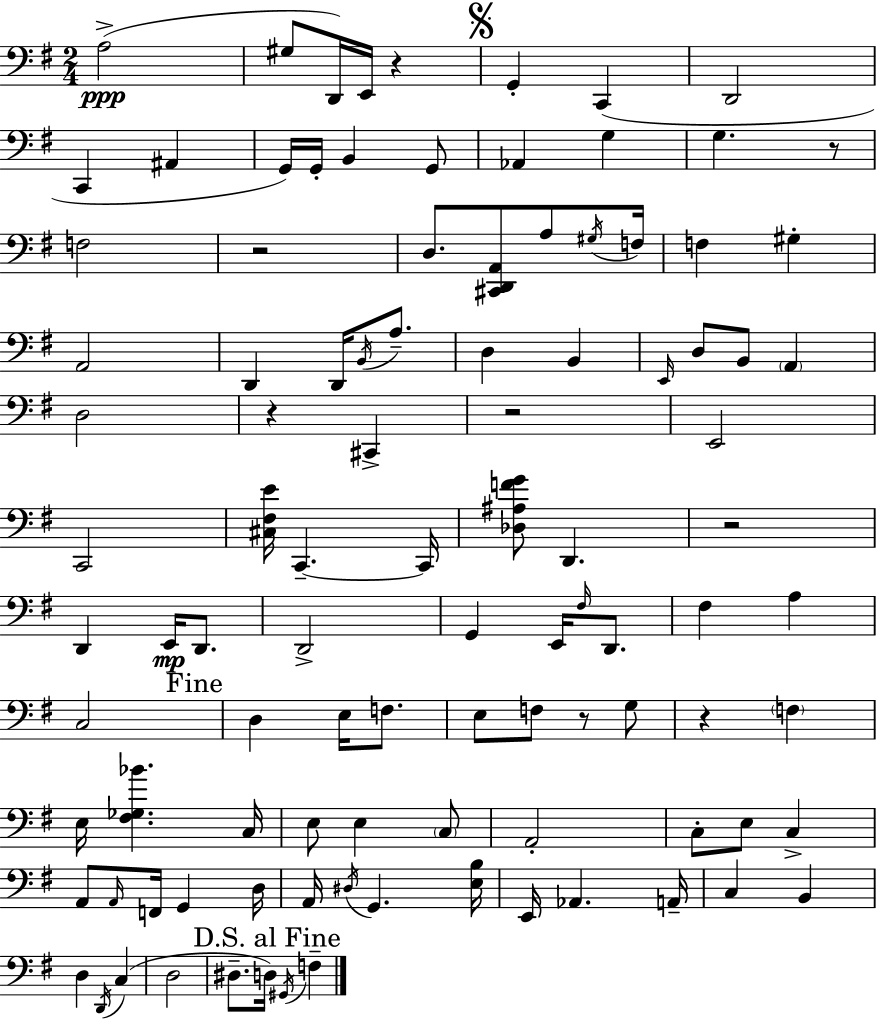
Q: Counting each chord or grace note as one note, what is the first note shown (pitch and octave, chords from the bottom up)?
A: A3